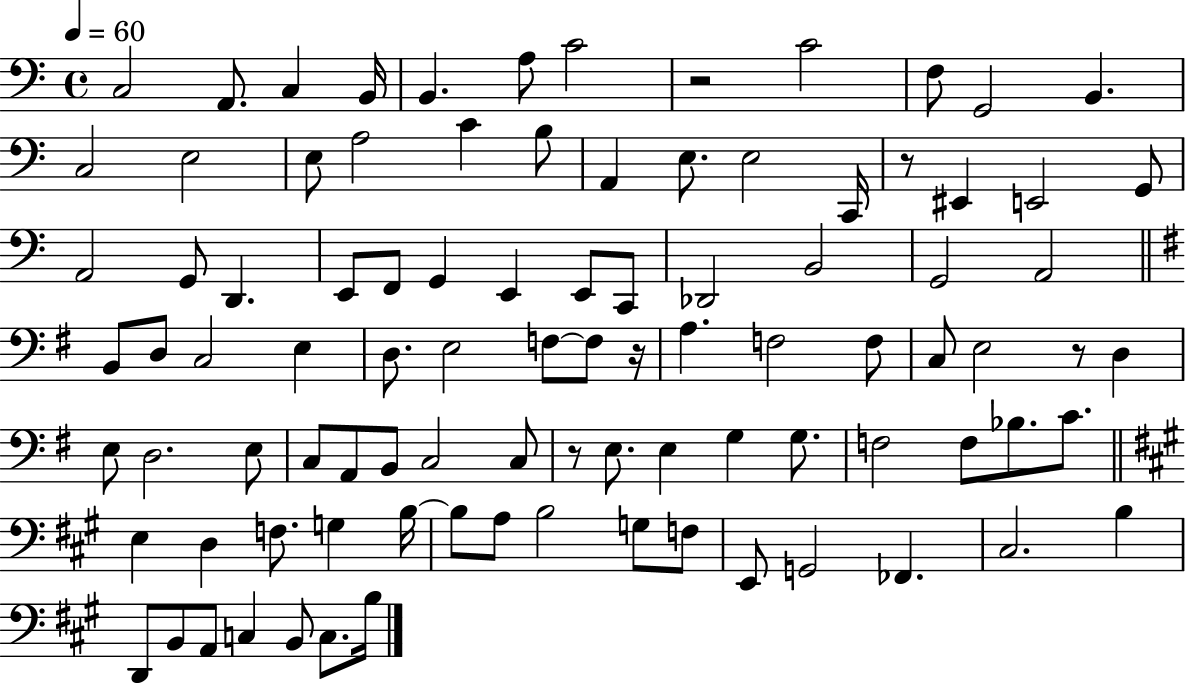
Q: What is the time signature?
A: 4/4